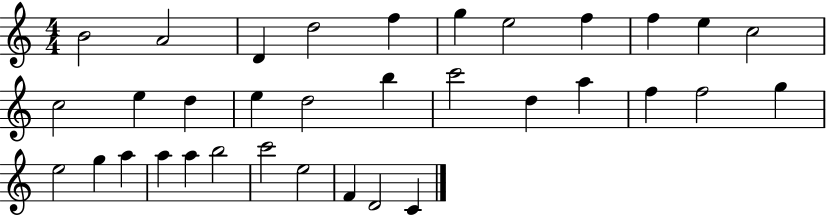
{
  \clef treble
  \numericTimeSignature
  \time 4/4
  \key c \major
  b'2 a'2 | d'4 d''2 f''4 | g''4 e''2 f''4 | f''4 e''4 c''2 | \break c''2 e''4 d''4 | e''4 d''2 b''4 | c'''2 d''4 a''4 | f''4 f''2 g''4 | \break e''2 g''4 a''4 | a''4 a''4 b''2 | c'''2 e''2 | f'4 d'2 c'4 | \break \bar "|."
}